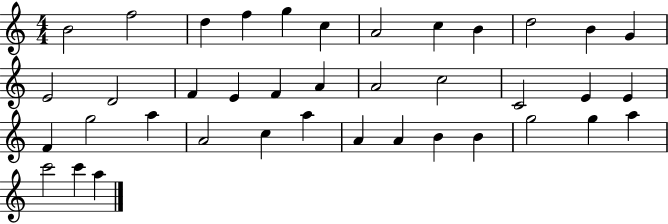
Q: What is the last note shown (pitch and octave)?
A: A5